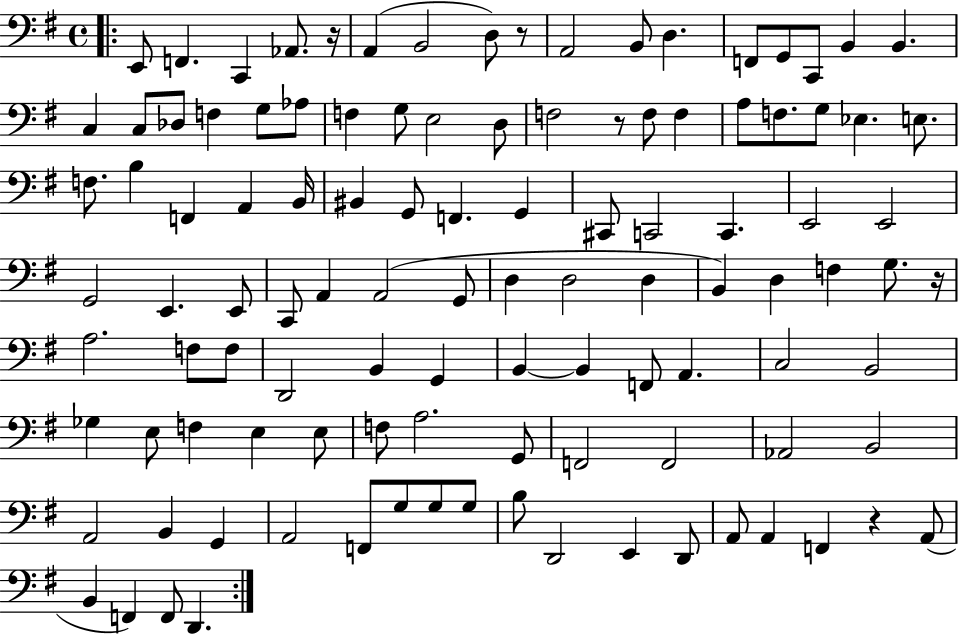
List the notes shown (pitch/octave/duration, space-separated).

E2/e F2/q. C2/q Ab2/e. R/s A2/q B2/h D3/e R/e A2/h B2/e D3/q. F2/e G2/e C2/e B2/q B2/q. C3/q C3/e Db3/e F3/q G3/e Ab3/e F3/q G3/e E3/h D3/e F3/h R/e F3/e F3/q A3/e F3/e. G3/e Eb3/q. E3/e. F3/e. B3/q F2/q A2/q B2/s B#2/q G2/e F2/q. G2/q C#2/e C2/h C2/q. E2/h E2/h G2/h E2/q. E2/e C2/e A2/q A2/h G2/e D3/q D3/h D3/q B2/q D3/q F3/q G3/e. R/s A3/h. F3/e F3/e D2/h B2/q G2/q B2/q B2/q F2/e A2/q. C3/h B2/h Gb3/q E3/e F3/q E3/q E3/e F3/e A3/h. G2/e F2/h F2/h Ab2/h B2/h A2/h B2/q G2/q A2/h F2/e G3/e G3/e G3/e B3/e D2/h E2/q D2/e A2/e A2/q F2/q R/q A2/e B2/q F2/q F2/e D2/q.